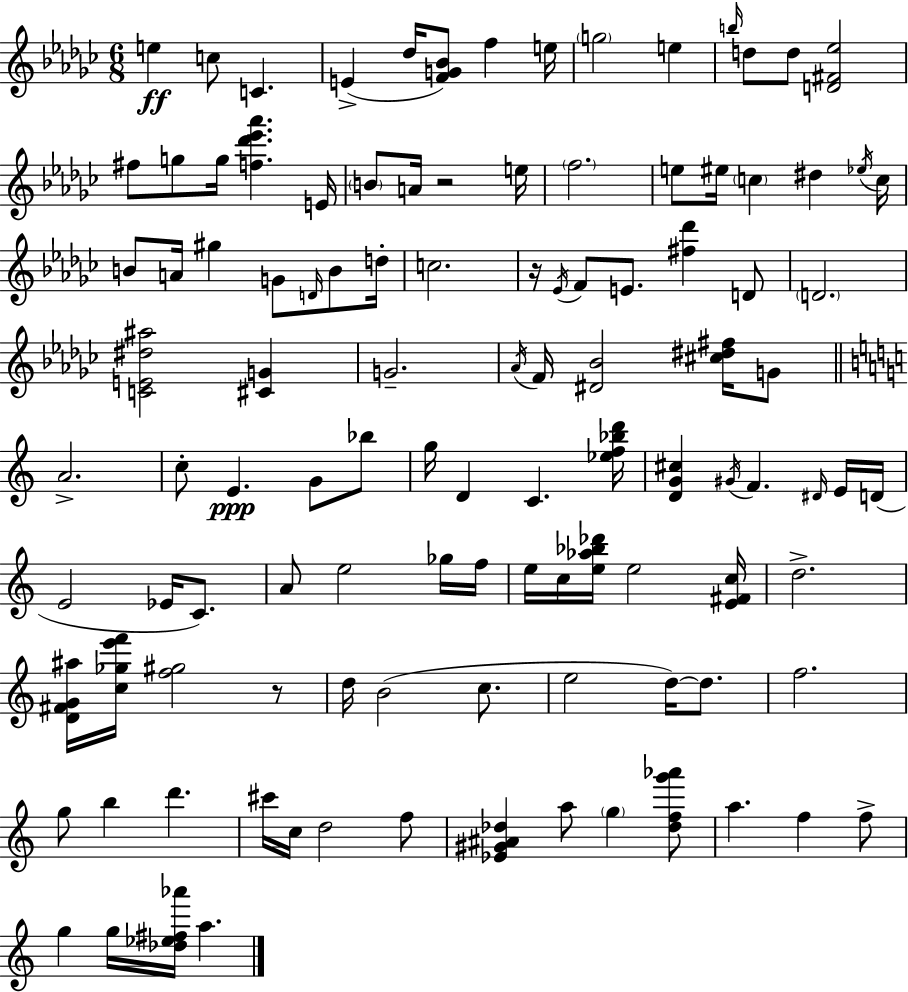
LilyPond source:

{
  \clef treble
  \numericTimeSignature
  \time 6/8
  \key ees \minor
  e''4\ff c''8 c'4. | e'4->( des''16 <f' g' bes'>8) f''4 e''16 | \parenthesize g''2 e''4 | \grace { b''16 } d''8 d''8 <d' fis' ees''>2 | \break fis''8 g''8 g''16 <f'' des''' ees''' aes'''>4. e'16 | \parenthesize b'8 a'16 r2 e''16 | \parenthesize f''2. | e''8 eis''16 \parenthesize c''4 dis''4 \acciaccatura { ees''16 } c''16 | \break b'8 a'16 gis''4 g'8 \grace { d'16 } b'8 d''16-. | c''2. | r16 \acciaccatura { ees'16 } f'8 e'8. <fis'' des'''>4 d'8 | \parenthesize d'2. | \break <c' e' dis'' ais''>2 <cis' g'>4 | g'2.-- | \acciaccatura { aes'16 } f'16 <dis' bes'>2 <cis'' dis'' fis''>16 g'8 | \bar "||" \break \key c \major a'2.-> | c''8-. e'4.\ppp g'8 bes''8 | g''16 d'4 c'4. <ees'' f'' bes'' d'''>16 | <d' g' cis''>4 \acciaccatura { gis'16 } f'4. \grace { dis'16 } e'16 d'16( | \break e'2 ees'16 c'8.) | a'8 e''2 ges''16 f''16 | e''16 c''16 <e'' aes'' bes'' des'''>16 e''2 <e' fis' c''>16 | d''2.-> | \break <d' fis' g' ais''>16 <c'' ges'' e''' f'''>16 <f'' gis''>2 r8 | d''16 b'2( c''8. | e''2 d''16~) d''8. | f''2. | \break g''8 b''4 d'''4. | cis'''16 c''16 d''2 f''8 | <ees' gis' ais' des''>4 a''8 \parenthesize g''4 <des'' f'' g''' aes'''>8 | a''4. f''4 f''8-> | \break g''4 g''16 <des'' ees'' fis'' aes'''>16 a''4. | \bar "|."
}